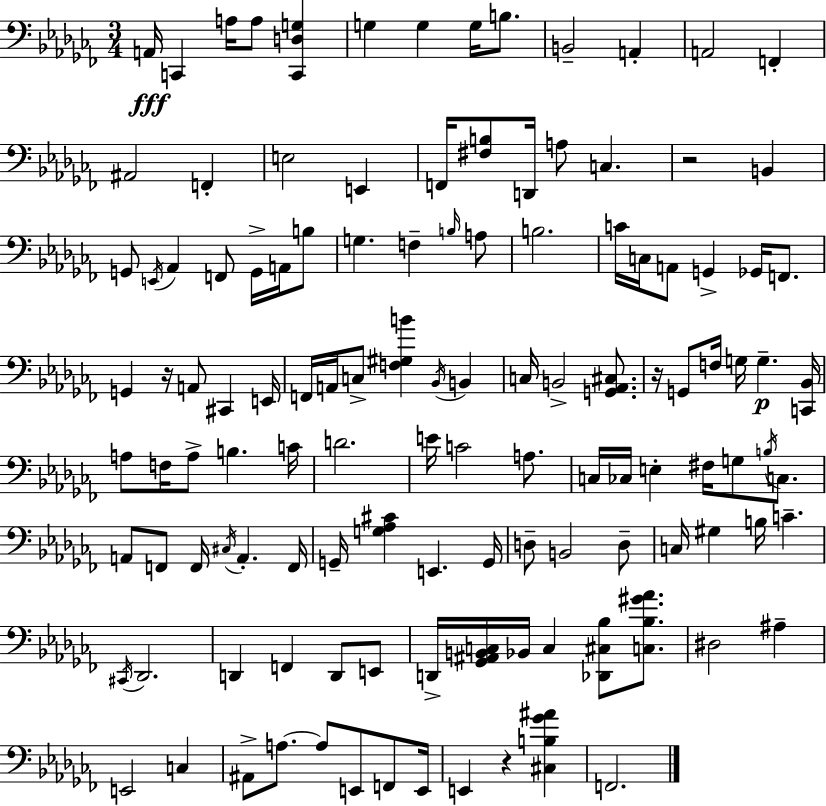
A2/s C2/q A3/s A3/e [C2,D3,G3]/q G3/q G3/q G3/s B3/e. B2/h A2/q A2/h F2/q A#2/h F2/q E3/h E2/q F2/s [F#3,B3]/e D2/s A3/e C3/q. R/h B2/q G2/e {E2/s} Ab2/q F2/e G2/s A2/s B3/e G3/q. F3/q {B3/s} A3/e B3/h. C4/s C3/s A2/e G2/q Gb2/s F2/e. G2/q R/s A2/e C#2/q E2/s F2/s A2/s C3/e [F3,G#3,B4]/q {Bb2/s} B2/q C3/s B2/h [G2,Ab2,C#3]/e. R/s G2/e F3/s G3/s G3/q. [C2,Bb2]/s A3/e F3/s A3/e B3/q. C4/s D4/h. E4/s C4/h A3/e. C3/s Cb3/s E3/q F#3/s G3/e {B3/s} C3/e. A2/e F2/e F2/s {C#3/s} A2/q. F2/s G2/s [G3,Ab3,C#4]/q E2/q. G2/s D3/e B2/h D3/e C3/s G#3/q B3/s C4/q. {C#2/s} Db2/h. D2/q F2/q D2/e E2/e D2/s [Gb2,A#2,B2,C3]/s Bb2/s C3/q [Db2,C#3,Bb3]/e [C3,Bb3,G#4,Ab4]/e. D#3/h A#3/q E2/h C3/q A#2/e A3/e. A3/e E2/e F2/e E2/s E2/q R/q [C#3,B3,Gb4,A#4]/q F2/h.